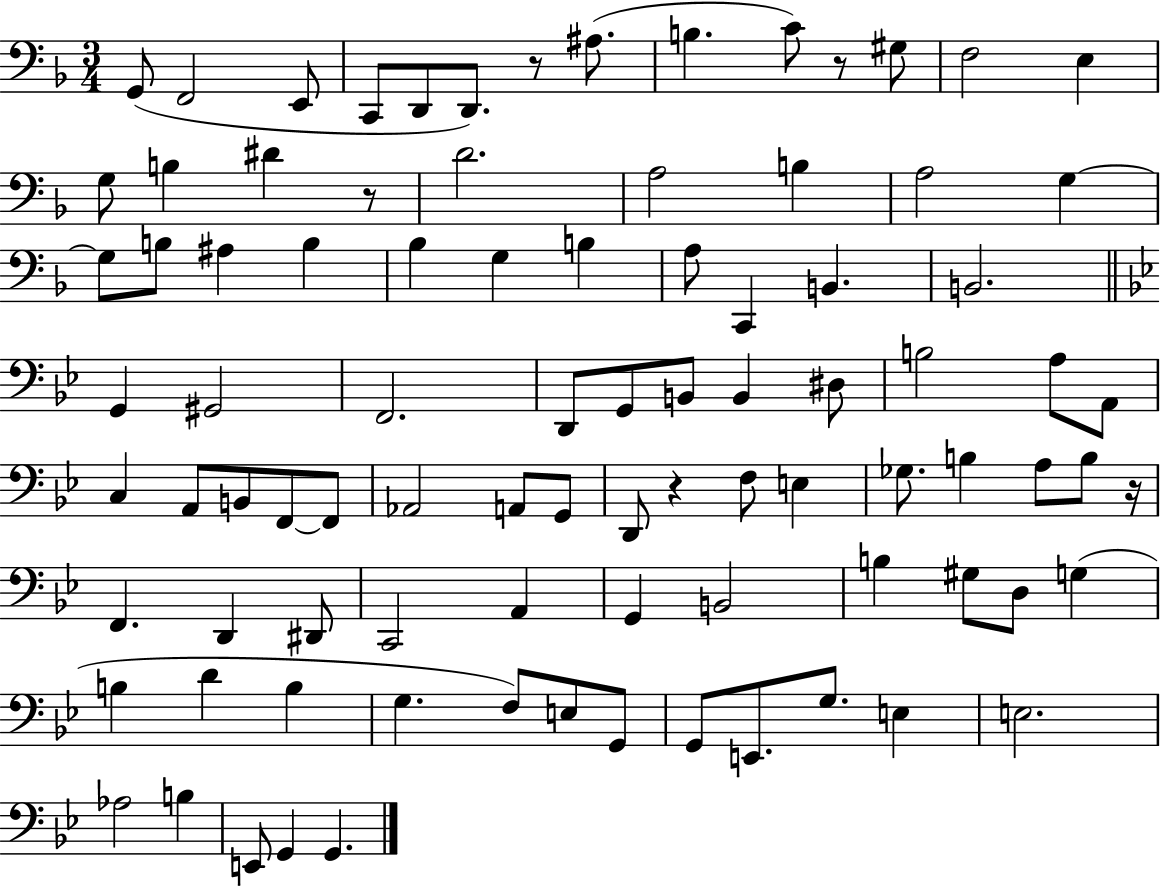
{
  \clef bass
  \numericTimeSignature
  \time 3/4
  \key f \major
  g,8( f,2 e,8 | c,8 d,8 d,8.) r8 ais8.( | b4. c'8) r8 gis8 | f2 e4 | \break g8 b4 dis'4 r8 | d'2. | a2 b4 | a2 g4~ | \break g8 b8 ais4 b4 | bes4 g4 b4 | a8 c,4 b,4. | b,2. | \break \bar "||" \break \key bes \major g,4 gis,2 | f,2. | d,8 g,8 b,8 b,4 dis8 | b2 a8 a,8 | \break c4 a,8 b,8 f,8~ f,8 | aes,2 a,8 g,8 | d,8 r4 f8 e4 | ges8. b4 a8 b8 r16 | \break f,4. d,4 dis,8 | c,2 a,4 | g,4 b,2 | b4 gis8 d8 g4( | \break b4 d'4 b4 | g4. f8) e8 g,8 | g,8 e,8. g8. e4 | e2. | \break aes2 b4 | e,8 g,4 g,4. | \bar "|."
}